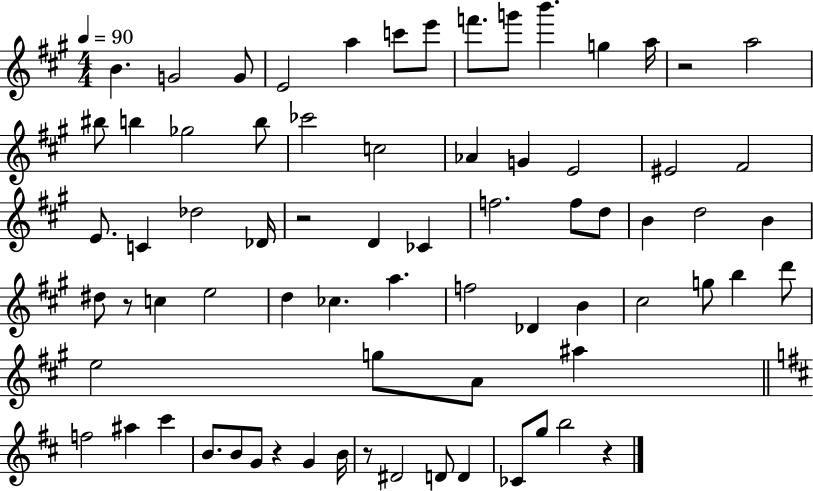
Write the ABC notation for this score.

X:1
T:
M:4/4
L:1/8
Q:1/4=90
K:A
B3 =G4 =G | E4 a2 =c' e' | =f'3/2 =g' b'3 =g2 a/2 | z4 a4 |
^b =b2 _g4 =b | _c'4 =c4 | _A2 =G2 E4 | ^E4 F4 |
E3/2 =C2 _d4 _D/2 | z4 D2 _C2 | =f6 =f d | B2 d4 B2 |
^d z =c2 e4 | d2 _c3 a3 | =f4 _D2 B2 | c4 =g b2 d' |
e4 =g A ^a2 ||
K:Bm
=f4 ^a2 c'2 | B3/2 B G z2 G2 B/2 | z ^D4 =D =D2 | _C g b4 z2 |]